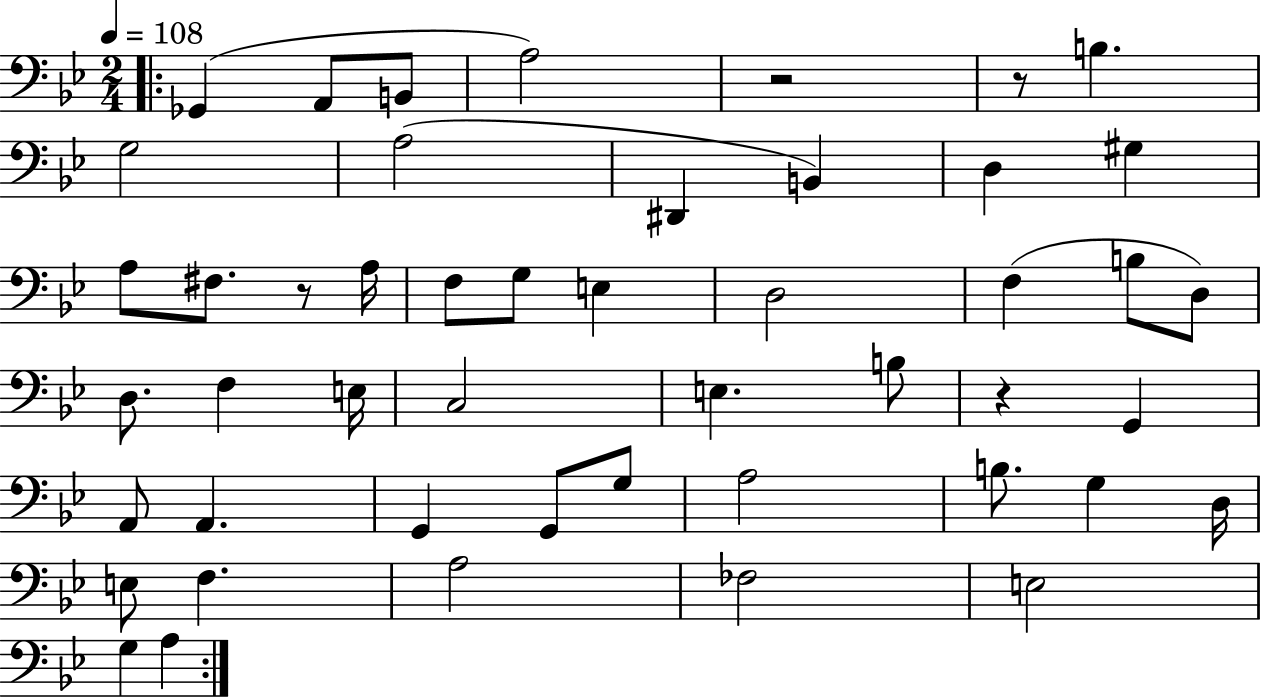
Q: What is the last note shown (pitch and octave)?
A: A3